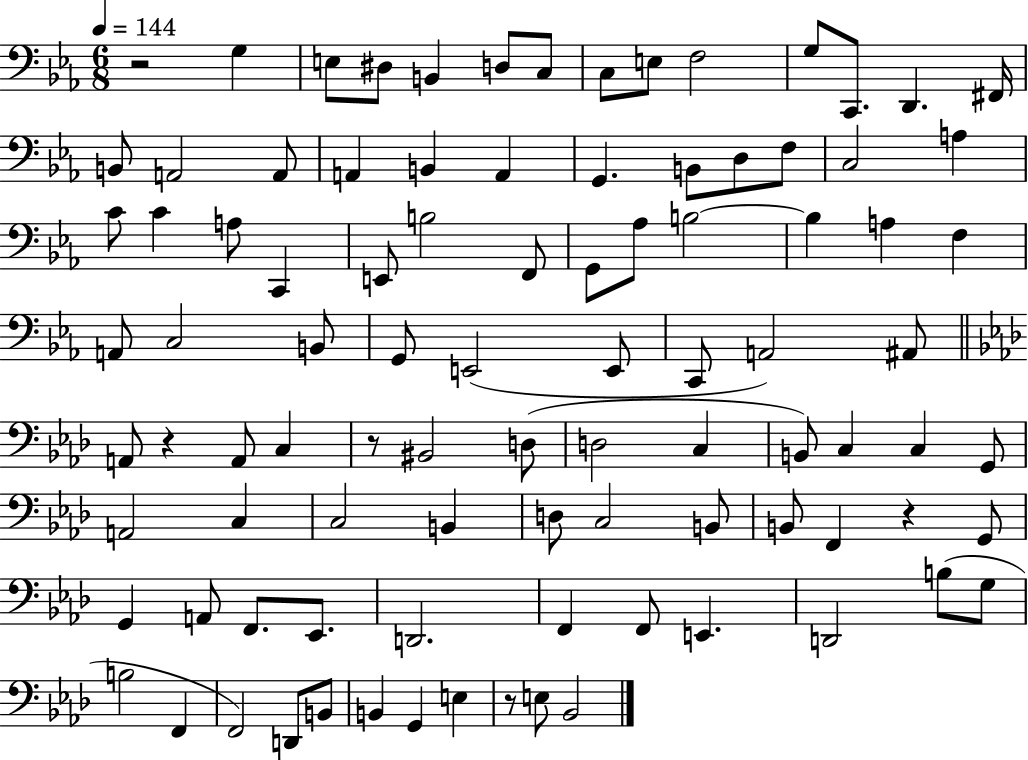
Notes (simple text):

R/h G3/q E3/e D#3/e B2/q D3/e C3/e C3/e E3/e F3/h G3/e C2/e. D2/q. F#2/s B2/e A2/h A2/e A2/q B2/q A2/q G2/q. B2/e D3/e F3/e C3/h A3/q C4/e C4/q A3/e C2/q E2/e B3/h F2/e G2/e Ab3/e B3/h B3/q A3/q F3/q A2/e C3/h B2/e G2/e E2/h E2/e C2/e A2/h A#2/e A2/e R/q A2/e C3/q R/e B#2/h D3/e D3/h C3/q B2/e C3/q C3/q G2/e A2/h C3/q C3/h B2/q D3/e C3/h B2/e B2/e F2/q R/q G2/e G2/q A2/e F2/e. Eb2/e. D2/h. F2/q F2/e E2/q. D2/h B3/e G3/e B3/h F2/q F2/h D2/e B2/e B2/q G2/q E3/q R/e E3/e Bb2/h